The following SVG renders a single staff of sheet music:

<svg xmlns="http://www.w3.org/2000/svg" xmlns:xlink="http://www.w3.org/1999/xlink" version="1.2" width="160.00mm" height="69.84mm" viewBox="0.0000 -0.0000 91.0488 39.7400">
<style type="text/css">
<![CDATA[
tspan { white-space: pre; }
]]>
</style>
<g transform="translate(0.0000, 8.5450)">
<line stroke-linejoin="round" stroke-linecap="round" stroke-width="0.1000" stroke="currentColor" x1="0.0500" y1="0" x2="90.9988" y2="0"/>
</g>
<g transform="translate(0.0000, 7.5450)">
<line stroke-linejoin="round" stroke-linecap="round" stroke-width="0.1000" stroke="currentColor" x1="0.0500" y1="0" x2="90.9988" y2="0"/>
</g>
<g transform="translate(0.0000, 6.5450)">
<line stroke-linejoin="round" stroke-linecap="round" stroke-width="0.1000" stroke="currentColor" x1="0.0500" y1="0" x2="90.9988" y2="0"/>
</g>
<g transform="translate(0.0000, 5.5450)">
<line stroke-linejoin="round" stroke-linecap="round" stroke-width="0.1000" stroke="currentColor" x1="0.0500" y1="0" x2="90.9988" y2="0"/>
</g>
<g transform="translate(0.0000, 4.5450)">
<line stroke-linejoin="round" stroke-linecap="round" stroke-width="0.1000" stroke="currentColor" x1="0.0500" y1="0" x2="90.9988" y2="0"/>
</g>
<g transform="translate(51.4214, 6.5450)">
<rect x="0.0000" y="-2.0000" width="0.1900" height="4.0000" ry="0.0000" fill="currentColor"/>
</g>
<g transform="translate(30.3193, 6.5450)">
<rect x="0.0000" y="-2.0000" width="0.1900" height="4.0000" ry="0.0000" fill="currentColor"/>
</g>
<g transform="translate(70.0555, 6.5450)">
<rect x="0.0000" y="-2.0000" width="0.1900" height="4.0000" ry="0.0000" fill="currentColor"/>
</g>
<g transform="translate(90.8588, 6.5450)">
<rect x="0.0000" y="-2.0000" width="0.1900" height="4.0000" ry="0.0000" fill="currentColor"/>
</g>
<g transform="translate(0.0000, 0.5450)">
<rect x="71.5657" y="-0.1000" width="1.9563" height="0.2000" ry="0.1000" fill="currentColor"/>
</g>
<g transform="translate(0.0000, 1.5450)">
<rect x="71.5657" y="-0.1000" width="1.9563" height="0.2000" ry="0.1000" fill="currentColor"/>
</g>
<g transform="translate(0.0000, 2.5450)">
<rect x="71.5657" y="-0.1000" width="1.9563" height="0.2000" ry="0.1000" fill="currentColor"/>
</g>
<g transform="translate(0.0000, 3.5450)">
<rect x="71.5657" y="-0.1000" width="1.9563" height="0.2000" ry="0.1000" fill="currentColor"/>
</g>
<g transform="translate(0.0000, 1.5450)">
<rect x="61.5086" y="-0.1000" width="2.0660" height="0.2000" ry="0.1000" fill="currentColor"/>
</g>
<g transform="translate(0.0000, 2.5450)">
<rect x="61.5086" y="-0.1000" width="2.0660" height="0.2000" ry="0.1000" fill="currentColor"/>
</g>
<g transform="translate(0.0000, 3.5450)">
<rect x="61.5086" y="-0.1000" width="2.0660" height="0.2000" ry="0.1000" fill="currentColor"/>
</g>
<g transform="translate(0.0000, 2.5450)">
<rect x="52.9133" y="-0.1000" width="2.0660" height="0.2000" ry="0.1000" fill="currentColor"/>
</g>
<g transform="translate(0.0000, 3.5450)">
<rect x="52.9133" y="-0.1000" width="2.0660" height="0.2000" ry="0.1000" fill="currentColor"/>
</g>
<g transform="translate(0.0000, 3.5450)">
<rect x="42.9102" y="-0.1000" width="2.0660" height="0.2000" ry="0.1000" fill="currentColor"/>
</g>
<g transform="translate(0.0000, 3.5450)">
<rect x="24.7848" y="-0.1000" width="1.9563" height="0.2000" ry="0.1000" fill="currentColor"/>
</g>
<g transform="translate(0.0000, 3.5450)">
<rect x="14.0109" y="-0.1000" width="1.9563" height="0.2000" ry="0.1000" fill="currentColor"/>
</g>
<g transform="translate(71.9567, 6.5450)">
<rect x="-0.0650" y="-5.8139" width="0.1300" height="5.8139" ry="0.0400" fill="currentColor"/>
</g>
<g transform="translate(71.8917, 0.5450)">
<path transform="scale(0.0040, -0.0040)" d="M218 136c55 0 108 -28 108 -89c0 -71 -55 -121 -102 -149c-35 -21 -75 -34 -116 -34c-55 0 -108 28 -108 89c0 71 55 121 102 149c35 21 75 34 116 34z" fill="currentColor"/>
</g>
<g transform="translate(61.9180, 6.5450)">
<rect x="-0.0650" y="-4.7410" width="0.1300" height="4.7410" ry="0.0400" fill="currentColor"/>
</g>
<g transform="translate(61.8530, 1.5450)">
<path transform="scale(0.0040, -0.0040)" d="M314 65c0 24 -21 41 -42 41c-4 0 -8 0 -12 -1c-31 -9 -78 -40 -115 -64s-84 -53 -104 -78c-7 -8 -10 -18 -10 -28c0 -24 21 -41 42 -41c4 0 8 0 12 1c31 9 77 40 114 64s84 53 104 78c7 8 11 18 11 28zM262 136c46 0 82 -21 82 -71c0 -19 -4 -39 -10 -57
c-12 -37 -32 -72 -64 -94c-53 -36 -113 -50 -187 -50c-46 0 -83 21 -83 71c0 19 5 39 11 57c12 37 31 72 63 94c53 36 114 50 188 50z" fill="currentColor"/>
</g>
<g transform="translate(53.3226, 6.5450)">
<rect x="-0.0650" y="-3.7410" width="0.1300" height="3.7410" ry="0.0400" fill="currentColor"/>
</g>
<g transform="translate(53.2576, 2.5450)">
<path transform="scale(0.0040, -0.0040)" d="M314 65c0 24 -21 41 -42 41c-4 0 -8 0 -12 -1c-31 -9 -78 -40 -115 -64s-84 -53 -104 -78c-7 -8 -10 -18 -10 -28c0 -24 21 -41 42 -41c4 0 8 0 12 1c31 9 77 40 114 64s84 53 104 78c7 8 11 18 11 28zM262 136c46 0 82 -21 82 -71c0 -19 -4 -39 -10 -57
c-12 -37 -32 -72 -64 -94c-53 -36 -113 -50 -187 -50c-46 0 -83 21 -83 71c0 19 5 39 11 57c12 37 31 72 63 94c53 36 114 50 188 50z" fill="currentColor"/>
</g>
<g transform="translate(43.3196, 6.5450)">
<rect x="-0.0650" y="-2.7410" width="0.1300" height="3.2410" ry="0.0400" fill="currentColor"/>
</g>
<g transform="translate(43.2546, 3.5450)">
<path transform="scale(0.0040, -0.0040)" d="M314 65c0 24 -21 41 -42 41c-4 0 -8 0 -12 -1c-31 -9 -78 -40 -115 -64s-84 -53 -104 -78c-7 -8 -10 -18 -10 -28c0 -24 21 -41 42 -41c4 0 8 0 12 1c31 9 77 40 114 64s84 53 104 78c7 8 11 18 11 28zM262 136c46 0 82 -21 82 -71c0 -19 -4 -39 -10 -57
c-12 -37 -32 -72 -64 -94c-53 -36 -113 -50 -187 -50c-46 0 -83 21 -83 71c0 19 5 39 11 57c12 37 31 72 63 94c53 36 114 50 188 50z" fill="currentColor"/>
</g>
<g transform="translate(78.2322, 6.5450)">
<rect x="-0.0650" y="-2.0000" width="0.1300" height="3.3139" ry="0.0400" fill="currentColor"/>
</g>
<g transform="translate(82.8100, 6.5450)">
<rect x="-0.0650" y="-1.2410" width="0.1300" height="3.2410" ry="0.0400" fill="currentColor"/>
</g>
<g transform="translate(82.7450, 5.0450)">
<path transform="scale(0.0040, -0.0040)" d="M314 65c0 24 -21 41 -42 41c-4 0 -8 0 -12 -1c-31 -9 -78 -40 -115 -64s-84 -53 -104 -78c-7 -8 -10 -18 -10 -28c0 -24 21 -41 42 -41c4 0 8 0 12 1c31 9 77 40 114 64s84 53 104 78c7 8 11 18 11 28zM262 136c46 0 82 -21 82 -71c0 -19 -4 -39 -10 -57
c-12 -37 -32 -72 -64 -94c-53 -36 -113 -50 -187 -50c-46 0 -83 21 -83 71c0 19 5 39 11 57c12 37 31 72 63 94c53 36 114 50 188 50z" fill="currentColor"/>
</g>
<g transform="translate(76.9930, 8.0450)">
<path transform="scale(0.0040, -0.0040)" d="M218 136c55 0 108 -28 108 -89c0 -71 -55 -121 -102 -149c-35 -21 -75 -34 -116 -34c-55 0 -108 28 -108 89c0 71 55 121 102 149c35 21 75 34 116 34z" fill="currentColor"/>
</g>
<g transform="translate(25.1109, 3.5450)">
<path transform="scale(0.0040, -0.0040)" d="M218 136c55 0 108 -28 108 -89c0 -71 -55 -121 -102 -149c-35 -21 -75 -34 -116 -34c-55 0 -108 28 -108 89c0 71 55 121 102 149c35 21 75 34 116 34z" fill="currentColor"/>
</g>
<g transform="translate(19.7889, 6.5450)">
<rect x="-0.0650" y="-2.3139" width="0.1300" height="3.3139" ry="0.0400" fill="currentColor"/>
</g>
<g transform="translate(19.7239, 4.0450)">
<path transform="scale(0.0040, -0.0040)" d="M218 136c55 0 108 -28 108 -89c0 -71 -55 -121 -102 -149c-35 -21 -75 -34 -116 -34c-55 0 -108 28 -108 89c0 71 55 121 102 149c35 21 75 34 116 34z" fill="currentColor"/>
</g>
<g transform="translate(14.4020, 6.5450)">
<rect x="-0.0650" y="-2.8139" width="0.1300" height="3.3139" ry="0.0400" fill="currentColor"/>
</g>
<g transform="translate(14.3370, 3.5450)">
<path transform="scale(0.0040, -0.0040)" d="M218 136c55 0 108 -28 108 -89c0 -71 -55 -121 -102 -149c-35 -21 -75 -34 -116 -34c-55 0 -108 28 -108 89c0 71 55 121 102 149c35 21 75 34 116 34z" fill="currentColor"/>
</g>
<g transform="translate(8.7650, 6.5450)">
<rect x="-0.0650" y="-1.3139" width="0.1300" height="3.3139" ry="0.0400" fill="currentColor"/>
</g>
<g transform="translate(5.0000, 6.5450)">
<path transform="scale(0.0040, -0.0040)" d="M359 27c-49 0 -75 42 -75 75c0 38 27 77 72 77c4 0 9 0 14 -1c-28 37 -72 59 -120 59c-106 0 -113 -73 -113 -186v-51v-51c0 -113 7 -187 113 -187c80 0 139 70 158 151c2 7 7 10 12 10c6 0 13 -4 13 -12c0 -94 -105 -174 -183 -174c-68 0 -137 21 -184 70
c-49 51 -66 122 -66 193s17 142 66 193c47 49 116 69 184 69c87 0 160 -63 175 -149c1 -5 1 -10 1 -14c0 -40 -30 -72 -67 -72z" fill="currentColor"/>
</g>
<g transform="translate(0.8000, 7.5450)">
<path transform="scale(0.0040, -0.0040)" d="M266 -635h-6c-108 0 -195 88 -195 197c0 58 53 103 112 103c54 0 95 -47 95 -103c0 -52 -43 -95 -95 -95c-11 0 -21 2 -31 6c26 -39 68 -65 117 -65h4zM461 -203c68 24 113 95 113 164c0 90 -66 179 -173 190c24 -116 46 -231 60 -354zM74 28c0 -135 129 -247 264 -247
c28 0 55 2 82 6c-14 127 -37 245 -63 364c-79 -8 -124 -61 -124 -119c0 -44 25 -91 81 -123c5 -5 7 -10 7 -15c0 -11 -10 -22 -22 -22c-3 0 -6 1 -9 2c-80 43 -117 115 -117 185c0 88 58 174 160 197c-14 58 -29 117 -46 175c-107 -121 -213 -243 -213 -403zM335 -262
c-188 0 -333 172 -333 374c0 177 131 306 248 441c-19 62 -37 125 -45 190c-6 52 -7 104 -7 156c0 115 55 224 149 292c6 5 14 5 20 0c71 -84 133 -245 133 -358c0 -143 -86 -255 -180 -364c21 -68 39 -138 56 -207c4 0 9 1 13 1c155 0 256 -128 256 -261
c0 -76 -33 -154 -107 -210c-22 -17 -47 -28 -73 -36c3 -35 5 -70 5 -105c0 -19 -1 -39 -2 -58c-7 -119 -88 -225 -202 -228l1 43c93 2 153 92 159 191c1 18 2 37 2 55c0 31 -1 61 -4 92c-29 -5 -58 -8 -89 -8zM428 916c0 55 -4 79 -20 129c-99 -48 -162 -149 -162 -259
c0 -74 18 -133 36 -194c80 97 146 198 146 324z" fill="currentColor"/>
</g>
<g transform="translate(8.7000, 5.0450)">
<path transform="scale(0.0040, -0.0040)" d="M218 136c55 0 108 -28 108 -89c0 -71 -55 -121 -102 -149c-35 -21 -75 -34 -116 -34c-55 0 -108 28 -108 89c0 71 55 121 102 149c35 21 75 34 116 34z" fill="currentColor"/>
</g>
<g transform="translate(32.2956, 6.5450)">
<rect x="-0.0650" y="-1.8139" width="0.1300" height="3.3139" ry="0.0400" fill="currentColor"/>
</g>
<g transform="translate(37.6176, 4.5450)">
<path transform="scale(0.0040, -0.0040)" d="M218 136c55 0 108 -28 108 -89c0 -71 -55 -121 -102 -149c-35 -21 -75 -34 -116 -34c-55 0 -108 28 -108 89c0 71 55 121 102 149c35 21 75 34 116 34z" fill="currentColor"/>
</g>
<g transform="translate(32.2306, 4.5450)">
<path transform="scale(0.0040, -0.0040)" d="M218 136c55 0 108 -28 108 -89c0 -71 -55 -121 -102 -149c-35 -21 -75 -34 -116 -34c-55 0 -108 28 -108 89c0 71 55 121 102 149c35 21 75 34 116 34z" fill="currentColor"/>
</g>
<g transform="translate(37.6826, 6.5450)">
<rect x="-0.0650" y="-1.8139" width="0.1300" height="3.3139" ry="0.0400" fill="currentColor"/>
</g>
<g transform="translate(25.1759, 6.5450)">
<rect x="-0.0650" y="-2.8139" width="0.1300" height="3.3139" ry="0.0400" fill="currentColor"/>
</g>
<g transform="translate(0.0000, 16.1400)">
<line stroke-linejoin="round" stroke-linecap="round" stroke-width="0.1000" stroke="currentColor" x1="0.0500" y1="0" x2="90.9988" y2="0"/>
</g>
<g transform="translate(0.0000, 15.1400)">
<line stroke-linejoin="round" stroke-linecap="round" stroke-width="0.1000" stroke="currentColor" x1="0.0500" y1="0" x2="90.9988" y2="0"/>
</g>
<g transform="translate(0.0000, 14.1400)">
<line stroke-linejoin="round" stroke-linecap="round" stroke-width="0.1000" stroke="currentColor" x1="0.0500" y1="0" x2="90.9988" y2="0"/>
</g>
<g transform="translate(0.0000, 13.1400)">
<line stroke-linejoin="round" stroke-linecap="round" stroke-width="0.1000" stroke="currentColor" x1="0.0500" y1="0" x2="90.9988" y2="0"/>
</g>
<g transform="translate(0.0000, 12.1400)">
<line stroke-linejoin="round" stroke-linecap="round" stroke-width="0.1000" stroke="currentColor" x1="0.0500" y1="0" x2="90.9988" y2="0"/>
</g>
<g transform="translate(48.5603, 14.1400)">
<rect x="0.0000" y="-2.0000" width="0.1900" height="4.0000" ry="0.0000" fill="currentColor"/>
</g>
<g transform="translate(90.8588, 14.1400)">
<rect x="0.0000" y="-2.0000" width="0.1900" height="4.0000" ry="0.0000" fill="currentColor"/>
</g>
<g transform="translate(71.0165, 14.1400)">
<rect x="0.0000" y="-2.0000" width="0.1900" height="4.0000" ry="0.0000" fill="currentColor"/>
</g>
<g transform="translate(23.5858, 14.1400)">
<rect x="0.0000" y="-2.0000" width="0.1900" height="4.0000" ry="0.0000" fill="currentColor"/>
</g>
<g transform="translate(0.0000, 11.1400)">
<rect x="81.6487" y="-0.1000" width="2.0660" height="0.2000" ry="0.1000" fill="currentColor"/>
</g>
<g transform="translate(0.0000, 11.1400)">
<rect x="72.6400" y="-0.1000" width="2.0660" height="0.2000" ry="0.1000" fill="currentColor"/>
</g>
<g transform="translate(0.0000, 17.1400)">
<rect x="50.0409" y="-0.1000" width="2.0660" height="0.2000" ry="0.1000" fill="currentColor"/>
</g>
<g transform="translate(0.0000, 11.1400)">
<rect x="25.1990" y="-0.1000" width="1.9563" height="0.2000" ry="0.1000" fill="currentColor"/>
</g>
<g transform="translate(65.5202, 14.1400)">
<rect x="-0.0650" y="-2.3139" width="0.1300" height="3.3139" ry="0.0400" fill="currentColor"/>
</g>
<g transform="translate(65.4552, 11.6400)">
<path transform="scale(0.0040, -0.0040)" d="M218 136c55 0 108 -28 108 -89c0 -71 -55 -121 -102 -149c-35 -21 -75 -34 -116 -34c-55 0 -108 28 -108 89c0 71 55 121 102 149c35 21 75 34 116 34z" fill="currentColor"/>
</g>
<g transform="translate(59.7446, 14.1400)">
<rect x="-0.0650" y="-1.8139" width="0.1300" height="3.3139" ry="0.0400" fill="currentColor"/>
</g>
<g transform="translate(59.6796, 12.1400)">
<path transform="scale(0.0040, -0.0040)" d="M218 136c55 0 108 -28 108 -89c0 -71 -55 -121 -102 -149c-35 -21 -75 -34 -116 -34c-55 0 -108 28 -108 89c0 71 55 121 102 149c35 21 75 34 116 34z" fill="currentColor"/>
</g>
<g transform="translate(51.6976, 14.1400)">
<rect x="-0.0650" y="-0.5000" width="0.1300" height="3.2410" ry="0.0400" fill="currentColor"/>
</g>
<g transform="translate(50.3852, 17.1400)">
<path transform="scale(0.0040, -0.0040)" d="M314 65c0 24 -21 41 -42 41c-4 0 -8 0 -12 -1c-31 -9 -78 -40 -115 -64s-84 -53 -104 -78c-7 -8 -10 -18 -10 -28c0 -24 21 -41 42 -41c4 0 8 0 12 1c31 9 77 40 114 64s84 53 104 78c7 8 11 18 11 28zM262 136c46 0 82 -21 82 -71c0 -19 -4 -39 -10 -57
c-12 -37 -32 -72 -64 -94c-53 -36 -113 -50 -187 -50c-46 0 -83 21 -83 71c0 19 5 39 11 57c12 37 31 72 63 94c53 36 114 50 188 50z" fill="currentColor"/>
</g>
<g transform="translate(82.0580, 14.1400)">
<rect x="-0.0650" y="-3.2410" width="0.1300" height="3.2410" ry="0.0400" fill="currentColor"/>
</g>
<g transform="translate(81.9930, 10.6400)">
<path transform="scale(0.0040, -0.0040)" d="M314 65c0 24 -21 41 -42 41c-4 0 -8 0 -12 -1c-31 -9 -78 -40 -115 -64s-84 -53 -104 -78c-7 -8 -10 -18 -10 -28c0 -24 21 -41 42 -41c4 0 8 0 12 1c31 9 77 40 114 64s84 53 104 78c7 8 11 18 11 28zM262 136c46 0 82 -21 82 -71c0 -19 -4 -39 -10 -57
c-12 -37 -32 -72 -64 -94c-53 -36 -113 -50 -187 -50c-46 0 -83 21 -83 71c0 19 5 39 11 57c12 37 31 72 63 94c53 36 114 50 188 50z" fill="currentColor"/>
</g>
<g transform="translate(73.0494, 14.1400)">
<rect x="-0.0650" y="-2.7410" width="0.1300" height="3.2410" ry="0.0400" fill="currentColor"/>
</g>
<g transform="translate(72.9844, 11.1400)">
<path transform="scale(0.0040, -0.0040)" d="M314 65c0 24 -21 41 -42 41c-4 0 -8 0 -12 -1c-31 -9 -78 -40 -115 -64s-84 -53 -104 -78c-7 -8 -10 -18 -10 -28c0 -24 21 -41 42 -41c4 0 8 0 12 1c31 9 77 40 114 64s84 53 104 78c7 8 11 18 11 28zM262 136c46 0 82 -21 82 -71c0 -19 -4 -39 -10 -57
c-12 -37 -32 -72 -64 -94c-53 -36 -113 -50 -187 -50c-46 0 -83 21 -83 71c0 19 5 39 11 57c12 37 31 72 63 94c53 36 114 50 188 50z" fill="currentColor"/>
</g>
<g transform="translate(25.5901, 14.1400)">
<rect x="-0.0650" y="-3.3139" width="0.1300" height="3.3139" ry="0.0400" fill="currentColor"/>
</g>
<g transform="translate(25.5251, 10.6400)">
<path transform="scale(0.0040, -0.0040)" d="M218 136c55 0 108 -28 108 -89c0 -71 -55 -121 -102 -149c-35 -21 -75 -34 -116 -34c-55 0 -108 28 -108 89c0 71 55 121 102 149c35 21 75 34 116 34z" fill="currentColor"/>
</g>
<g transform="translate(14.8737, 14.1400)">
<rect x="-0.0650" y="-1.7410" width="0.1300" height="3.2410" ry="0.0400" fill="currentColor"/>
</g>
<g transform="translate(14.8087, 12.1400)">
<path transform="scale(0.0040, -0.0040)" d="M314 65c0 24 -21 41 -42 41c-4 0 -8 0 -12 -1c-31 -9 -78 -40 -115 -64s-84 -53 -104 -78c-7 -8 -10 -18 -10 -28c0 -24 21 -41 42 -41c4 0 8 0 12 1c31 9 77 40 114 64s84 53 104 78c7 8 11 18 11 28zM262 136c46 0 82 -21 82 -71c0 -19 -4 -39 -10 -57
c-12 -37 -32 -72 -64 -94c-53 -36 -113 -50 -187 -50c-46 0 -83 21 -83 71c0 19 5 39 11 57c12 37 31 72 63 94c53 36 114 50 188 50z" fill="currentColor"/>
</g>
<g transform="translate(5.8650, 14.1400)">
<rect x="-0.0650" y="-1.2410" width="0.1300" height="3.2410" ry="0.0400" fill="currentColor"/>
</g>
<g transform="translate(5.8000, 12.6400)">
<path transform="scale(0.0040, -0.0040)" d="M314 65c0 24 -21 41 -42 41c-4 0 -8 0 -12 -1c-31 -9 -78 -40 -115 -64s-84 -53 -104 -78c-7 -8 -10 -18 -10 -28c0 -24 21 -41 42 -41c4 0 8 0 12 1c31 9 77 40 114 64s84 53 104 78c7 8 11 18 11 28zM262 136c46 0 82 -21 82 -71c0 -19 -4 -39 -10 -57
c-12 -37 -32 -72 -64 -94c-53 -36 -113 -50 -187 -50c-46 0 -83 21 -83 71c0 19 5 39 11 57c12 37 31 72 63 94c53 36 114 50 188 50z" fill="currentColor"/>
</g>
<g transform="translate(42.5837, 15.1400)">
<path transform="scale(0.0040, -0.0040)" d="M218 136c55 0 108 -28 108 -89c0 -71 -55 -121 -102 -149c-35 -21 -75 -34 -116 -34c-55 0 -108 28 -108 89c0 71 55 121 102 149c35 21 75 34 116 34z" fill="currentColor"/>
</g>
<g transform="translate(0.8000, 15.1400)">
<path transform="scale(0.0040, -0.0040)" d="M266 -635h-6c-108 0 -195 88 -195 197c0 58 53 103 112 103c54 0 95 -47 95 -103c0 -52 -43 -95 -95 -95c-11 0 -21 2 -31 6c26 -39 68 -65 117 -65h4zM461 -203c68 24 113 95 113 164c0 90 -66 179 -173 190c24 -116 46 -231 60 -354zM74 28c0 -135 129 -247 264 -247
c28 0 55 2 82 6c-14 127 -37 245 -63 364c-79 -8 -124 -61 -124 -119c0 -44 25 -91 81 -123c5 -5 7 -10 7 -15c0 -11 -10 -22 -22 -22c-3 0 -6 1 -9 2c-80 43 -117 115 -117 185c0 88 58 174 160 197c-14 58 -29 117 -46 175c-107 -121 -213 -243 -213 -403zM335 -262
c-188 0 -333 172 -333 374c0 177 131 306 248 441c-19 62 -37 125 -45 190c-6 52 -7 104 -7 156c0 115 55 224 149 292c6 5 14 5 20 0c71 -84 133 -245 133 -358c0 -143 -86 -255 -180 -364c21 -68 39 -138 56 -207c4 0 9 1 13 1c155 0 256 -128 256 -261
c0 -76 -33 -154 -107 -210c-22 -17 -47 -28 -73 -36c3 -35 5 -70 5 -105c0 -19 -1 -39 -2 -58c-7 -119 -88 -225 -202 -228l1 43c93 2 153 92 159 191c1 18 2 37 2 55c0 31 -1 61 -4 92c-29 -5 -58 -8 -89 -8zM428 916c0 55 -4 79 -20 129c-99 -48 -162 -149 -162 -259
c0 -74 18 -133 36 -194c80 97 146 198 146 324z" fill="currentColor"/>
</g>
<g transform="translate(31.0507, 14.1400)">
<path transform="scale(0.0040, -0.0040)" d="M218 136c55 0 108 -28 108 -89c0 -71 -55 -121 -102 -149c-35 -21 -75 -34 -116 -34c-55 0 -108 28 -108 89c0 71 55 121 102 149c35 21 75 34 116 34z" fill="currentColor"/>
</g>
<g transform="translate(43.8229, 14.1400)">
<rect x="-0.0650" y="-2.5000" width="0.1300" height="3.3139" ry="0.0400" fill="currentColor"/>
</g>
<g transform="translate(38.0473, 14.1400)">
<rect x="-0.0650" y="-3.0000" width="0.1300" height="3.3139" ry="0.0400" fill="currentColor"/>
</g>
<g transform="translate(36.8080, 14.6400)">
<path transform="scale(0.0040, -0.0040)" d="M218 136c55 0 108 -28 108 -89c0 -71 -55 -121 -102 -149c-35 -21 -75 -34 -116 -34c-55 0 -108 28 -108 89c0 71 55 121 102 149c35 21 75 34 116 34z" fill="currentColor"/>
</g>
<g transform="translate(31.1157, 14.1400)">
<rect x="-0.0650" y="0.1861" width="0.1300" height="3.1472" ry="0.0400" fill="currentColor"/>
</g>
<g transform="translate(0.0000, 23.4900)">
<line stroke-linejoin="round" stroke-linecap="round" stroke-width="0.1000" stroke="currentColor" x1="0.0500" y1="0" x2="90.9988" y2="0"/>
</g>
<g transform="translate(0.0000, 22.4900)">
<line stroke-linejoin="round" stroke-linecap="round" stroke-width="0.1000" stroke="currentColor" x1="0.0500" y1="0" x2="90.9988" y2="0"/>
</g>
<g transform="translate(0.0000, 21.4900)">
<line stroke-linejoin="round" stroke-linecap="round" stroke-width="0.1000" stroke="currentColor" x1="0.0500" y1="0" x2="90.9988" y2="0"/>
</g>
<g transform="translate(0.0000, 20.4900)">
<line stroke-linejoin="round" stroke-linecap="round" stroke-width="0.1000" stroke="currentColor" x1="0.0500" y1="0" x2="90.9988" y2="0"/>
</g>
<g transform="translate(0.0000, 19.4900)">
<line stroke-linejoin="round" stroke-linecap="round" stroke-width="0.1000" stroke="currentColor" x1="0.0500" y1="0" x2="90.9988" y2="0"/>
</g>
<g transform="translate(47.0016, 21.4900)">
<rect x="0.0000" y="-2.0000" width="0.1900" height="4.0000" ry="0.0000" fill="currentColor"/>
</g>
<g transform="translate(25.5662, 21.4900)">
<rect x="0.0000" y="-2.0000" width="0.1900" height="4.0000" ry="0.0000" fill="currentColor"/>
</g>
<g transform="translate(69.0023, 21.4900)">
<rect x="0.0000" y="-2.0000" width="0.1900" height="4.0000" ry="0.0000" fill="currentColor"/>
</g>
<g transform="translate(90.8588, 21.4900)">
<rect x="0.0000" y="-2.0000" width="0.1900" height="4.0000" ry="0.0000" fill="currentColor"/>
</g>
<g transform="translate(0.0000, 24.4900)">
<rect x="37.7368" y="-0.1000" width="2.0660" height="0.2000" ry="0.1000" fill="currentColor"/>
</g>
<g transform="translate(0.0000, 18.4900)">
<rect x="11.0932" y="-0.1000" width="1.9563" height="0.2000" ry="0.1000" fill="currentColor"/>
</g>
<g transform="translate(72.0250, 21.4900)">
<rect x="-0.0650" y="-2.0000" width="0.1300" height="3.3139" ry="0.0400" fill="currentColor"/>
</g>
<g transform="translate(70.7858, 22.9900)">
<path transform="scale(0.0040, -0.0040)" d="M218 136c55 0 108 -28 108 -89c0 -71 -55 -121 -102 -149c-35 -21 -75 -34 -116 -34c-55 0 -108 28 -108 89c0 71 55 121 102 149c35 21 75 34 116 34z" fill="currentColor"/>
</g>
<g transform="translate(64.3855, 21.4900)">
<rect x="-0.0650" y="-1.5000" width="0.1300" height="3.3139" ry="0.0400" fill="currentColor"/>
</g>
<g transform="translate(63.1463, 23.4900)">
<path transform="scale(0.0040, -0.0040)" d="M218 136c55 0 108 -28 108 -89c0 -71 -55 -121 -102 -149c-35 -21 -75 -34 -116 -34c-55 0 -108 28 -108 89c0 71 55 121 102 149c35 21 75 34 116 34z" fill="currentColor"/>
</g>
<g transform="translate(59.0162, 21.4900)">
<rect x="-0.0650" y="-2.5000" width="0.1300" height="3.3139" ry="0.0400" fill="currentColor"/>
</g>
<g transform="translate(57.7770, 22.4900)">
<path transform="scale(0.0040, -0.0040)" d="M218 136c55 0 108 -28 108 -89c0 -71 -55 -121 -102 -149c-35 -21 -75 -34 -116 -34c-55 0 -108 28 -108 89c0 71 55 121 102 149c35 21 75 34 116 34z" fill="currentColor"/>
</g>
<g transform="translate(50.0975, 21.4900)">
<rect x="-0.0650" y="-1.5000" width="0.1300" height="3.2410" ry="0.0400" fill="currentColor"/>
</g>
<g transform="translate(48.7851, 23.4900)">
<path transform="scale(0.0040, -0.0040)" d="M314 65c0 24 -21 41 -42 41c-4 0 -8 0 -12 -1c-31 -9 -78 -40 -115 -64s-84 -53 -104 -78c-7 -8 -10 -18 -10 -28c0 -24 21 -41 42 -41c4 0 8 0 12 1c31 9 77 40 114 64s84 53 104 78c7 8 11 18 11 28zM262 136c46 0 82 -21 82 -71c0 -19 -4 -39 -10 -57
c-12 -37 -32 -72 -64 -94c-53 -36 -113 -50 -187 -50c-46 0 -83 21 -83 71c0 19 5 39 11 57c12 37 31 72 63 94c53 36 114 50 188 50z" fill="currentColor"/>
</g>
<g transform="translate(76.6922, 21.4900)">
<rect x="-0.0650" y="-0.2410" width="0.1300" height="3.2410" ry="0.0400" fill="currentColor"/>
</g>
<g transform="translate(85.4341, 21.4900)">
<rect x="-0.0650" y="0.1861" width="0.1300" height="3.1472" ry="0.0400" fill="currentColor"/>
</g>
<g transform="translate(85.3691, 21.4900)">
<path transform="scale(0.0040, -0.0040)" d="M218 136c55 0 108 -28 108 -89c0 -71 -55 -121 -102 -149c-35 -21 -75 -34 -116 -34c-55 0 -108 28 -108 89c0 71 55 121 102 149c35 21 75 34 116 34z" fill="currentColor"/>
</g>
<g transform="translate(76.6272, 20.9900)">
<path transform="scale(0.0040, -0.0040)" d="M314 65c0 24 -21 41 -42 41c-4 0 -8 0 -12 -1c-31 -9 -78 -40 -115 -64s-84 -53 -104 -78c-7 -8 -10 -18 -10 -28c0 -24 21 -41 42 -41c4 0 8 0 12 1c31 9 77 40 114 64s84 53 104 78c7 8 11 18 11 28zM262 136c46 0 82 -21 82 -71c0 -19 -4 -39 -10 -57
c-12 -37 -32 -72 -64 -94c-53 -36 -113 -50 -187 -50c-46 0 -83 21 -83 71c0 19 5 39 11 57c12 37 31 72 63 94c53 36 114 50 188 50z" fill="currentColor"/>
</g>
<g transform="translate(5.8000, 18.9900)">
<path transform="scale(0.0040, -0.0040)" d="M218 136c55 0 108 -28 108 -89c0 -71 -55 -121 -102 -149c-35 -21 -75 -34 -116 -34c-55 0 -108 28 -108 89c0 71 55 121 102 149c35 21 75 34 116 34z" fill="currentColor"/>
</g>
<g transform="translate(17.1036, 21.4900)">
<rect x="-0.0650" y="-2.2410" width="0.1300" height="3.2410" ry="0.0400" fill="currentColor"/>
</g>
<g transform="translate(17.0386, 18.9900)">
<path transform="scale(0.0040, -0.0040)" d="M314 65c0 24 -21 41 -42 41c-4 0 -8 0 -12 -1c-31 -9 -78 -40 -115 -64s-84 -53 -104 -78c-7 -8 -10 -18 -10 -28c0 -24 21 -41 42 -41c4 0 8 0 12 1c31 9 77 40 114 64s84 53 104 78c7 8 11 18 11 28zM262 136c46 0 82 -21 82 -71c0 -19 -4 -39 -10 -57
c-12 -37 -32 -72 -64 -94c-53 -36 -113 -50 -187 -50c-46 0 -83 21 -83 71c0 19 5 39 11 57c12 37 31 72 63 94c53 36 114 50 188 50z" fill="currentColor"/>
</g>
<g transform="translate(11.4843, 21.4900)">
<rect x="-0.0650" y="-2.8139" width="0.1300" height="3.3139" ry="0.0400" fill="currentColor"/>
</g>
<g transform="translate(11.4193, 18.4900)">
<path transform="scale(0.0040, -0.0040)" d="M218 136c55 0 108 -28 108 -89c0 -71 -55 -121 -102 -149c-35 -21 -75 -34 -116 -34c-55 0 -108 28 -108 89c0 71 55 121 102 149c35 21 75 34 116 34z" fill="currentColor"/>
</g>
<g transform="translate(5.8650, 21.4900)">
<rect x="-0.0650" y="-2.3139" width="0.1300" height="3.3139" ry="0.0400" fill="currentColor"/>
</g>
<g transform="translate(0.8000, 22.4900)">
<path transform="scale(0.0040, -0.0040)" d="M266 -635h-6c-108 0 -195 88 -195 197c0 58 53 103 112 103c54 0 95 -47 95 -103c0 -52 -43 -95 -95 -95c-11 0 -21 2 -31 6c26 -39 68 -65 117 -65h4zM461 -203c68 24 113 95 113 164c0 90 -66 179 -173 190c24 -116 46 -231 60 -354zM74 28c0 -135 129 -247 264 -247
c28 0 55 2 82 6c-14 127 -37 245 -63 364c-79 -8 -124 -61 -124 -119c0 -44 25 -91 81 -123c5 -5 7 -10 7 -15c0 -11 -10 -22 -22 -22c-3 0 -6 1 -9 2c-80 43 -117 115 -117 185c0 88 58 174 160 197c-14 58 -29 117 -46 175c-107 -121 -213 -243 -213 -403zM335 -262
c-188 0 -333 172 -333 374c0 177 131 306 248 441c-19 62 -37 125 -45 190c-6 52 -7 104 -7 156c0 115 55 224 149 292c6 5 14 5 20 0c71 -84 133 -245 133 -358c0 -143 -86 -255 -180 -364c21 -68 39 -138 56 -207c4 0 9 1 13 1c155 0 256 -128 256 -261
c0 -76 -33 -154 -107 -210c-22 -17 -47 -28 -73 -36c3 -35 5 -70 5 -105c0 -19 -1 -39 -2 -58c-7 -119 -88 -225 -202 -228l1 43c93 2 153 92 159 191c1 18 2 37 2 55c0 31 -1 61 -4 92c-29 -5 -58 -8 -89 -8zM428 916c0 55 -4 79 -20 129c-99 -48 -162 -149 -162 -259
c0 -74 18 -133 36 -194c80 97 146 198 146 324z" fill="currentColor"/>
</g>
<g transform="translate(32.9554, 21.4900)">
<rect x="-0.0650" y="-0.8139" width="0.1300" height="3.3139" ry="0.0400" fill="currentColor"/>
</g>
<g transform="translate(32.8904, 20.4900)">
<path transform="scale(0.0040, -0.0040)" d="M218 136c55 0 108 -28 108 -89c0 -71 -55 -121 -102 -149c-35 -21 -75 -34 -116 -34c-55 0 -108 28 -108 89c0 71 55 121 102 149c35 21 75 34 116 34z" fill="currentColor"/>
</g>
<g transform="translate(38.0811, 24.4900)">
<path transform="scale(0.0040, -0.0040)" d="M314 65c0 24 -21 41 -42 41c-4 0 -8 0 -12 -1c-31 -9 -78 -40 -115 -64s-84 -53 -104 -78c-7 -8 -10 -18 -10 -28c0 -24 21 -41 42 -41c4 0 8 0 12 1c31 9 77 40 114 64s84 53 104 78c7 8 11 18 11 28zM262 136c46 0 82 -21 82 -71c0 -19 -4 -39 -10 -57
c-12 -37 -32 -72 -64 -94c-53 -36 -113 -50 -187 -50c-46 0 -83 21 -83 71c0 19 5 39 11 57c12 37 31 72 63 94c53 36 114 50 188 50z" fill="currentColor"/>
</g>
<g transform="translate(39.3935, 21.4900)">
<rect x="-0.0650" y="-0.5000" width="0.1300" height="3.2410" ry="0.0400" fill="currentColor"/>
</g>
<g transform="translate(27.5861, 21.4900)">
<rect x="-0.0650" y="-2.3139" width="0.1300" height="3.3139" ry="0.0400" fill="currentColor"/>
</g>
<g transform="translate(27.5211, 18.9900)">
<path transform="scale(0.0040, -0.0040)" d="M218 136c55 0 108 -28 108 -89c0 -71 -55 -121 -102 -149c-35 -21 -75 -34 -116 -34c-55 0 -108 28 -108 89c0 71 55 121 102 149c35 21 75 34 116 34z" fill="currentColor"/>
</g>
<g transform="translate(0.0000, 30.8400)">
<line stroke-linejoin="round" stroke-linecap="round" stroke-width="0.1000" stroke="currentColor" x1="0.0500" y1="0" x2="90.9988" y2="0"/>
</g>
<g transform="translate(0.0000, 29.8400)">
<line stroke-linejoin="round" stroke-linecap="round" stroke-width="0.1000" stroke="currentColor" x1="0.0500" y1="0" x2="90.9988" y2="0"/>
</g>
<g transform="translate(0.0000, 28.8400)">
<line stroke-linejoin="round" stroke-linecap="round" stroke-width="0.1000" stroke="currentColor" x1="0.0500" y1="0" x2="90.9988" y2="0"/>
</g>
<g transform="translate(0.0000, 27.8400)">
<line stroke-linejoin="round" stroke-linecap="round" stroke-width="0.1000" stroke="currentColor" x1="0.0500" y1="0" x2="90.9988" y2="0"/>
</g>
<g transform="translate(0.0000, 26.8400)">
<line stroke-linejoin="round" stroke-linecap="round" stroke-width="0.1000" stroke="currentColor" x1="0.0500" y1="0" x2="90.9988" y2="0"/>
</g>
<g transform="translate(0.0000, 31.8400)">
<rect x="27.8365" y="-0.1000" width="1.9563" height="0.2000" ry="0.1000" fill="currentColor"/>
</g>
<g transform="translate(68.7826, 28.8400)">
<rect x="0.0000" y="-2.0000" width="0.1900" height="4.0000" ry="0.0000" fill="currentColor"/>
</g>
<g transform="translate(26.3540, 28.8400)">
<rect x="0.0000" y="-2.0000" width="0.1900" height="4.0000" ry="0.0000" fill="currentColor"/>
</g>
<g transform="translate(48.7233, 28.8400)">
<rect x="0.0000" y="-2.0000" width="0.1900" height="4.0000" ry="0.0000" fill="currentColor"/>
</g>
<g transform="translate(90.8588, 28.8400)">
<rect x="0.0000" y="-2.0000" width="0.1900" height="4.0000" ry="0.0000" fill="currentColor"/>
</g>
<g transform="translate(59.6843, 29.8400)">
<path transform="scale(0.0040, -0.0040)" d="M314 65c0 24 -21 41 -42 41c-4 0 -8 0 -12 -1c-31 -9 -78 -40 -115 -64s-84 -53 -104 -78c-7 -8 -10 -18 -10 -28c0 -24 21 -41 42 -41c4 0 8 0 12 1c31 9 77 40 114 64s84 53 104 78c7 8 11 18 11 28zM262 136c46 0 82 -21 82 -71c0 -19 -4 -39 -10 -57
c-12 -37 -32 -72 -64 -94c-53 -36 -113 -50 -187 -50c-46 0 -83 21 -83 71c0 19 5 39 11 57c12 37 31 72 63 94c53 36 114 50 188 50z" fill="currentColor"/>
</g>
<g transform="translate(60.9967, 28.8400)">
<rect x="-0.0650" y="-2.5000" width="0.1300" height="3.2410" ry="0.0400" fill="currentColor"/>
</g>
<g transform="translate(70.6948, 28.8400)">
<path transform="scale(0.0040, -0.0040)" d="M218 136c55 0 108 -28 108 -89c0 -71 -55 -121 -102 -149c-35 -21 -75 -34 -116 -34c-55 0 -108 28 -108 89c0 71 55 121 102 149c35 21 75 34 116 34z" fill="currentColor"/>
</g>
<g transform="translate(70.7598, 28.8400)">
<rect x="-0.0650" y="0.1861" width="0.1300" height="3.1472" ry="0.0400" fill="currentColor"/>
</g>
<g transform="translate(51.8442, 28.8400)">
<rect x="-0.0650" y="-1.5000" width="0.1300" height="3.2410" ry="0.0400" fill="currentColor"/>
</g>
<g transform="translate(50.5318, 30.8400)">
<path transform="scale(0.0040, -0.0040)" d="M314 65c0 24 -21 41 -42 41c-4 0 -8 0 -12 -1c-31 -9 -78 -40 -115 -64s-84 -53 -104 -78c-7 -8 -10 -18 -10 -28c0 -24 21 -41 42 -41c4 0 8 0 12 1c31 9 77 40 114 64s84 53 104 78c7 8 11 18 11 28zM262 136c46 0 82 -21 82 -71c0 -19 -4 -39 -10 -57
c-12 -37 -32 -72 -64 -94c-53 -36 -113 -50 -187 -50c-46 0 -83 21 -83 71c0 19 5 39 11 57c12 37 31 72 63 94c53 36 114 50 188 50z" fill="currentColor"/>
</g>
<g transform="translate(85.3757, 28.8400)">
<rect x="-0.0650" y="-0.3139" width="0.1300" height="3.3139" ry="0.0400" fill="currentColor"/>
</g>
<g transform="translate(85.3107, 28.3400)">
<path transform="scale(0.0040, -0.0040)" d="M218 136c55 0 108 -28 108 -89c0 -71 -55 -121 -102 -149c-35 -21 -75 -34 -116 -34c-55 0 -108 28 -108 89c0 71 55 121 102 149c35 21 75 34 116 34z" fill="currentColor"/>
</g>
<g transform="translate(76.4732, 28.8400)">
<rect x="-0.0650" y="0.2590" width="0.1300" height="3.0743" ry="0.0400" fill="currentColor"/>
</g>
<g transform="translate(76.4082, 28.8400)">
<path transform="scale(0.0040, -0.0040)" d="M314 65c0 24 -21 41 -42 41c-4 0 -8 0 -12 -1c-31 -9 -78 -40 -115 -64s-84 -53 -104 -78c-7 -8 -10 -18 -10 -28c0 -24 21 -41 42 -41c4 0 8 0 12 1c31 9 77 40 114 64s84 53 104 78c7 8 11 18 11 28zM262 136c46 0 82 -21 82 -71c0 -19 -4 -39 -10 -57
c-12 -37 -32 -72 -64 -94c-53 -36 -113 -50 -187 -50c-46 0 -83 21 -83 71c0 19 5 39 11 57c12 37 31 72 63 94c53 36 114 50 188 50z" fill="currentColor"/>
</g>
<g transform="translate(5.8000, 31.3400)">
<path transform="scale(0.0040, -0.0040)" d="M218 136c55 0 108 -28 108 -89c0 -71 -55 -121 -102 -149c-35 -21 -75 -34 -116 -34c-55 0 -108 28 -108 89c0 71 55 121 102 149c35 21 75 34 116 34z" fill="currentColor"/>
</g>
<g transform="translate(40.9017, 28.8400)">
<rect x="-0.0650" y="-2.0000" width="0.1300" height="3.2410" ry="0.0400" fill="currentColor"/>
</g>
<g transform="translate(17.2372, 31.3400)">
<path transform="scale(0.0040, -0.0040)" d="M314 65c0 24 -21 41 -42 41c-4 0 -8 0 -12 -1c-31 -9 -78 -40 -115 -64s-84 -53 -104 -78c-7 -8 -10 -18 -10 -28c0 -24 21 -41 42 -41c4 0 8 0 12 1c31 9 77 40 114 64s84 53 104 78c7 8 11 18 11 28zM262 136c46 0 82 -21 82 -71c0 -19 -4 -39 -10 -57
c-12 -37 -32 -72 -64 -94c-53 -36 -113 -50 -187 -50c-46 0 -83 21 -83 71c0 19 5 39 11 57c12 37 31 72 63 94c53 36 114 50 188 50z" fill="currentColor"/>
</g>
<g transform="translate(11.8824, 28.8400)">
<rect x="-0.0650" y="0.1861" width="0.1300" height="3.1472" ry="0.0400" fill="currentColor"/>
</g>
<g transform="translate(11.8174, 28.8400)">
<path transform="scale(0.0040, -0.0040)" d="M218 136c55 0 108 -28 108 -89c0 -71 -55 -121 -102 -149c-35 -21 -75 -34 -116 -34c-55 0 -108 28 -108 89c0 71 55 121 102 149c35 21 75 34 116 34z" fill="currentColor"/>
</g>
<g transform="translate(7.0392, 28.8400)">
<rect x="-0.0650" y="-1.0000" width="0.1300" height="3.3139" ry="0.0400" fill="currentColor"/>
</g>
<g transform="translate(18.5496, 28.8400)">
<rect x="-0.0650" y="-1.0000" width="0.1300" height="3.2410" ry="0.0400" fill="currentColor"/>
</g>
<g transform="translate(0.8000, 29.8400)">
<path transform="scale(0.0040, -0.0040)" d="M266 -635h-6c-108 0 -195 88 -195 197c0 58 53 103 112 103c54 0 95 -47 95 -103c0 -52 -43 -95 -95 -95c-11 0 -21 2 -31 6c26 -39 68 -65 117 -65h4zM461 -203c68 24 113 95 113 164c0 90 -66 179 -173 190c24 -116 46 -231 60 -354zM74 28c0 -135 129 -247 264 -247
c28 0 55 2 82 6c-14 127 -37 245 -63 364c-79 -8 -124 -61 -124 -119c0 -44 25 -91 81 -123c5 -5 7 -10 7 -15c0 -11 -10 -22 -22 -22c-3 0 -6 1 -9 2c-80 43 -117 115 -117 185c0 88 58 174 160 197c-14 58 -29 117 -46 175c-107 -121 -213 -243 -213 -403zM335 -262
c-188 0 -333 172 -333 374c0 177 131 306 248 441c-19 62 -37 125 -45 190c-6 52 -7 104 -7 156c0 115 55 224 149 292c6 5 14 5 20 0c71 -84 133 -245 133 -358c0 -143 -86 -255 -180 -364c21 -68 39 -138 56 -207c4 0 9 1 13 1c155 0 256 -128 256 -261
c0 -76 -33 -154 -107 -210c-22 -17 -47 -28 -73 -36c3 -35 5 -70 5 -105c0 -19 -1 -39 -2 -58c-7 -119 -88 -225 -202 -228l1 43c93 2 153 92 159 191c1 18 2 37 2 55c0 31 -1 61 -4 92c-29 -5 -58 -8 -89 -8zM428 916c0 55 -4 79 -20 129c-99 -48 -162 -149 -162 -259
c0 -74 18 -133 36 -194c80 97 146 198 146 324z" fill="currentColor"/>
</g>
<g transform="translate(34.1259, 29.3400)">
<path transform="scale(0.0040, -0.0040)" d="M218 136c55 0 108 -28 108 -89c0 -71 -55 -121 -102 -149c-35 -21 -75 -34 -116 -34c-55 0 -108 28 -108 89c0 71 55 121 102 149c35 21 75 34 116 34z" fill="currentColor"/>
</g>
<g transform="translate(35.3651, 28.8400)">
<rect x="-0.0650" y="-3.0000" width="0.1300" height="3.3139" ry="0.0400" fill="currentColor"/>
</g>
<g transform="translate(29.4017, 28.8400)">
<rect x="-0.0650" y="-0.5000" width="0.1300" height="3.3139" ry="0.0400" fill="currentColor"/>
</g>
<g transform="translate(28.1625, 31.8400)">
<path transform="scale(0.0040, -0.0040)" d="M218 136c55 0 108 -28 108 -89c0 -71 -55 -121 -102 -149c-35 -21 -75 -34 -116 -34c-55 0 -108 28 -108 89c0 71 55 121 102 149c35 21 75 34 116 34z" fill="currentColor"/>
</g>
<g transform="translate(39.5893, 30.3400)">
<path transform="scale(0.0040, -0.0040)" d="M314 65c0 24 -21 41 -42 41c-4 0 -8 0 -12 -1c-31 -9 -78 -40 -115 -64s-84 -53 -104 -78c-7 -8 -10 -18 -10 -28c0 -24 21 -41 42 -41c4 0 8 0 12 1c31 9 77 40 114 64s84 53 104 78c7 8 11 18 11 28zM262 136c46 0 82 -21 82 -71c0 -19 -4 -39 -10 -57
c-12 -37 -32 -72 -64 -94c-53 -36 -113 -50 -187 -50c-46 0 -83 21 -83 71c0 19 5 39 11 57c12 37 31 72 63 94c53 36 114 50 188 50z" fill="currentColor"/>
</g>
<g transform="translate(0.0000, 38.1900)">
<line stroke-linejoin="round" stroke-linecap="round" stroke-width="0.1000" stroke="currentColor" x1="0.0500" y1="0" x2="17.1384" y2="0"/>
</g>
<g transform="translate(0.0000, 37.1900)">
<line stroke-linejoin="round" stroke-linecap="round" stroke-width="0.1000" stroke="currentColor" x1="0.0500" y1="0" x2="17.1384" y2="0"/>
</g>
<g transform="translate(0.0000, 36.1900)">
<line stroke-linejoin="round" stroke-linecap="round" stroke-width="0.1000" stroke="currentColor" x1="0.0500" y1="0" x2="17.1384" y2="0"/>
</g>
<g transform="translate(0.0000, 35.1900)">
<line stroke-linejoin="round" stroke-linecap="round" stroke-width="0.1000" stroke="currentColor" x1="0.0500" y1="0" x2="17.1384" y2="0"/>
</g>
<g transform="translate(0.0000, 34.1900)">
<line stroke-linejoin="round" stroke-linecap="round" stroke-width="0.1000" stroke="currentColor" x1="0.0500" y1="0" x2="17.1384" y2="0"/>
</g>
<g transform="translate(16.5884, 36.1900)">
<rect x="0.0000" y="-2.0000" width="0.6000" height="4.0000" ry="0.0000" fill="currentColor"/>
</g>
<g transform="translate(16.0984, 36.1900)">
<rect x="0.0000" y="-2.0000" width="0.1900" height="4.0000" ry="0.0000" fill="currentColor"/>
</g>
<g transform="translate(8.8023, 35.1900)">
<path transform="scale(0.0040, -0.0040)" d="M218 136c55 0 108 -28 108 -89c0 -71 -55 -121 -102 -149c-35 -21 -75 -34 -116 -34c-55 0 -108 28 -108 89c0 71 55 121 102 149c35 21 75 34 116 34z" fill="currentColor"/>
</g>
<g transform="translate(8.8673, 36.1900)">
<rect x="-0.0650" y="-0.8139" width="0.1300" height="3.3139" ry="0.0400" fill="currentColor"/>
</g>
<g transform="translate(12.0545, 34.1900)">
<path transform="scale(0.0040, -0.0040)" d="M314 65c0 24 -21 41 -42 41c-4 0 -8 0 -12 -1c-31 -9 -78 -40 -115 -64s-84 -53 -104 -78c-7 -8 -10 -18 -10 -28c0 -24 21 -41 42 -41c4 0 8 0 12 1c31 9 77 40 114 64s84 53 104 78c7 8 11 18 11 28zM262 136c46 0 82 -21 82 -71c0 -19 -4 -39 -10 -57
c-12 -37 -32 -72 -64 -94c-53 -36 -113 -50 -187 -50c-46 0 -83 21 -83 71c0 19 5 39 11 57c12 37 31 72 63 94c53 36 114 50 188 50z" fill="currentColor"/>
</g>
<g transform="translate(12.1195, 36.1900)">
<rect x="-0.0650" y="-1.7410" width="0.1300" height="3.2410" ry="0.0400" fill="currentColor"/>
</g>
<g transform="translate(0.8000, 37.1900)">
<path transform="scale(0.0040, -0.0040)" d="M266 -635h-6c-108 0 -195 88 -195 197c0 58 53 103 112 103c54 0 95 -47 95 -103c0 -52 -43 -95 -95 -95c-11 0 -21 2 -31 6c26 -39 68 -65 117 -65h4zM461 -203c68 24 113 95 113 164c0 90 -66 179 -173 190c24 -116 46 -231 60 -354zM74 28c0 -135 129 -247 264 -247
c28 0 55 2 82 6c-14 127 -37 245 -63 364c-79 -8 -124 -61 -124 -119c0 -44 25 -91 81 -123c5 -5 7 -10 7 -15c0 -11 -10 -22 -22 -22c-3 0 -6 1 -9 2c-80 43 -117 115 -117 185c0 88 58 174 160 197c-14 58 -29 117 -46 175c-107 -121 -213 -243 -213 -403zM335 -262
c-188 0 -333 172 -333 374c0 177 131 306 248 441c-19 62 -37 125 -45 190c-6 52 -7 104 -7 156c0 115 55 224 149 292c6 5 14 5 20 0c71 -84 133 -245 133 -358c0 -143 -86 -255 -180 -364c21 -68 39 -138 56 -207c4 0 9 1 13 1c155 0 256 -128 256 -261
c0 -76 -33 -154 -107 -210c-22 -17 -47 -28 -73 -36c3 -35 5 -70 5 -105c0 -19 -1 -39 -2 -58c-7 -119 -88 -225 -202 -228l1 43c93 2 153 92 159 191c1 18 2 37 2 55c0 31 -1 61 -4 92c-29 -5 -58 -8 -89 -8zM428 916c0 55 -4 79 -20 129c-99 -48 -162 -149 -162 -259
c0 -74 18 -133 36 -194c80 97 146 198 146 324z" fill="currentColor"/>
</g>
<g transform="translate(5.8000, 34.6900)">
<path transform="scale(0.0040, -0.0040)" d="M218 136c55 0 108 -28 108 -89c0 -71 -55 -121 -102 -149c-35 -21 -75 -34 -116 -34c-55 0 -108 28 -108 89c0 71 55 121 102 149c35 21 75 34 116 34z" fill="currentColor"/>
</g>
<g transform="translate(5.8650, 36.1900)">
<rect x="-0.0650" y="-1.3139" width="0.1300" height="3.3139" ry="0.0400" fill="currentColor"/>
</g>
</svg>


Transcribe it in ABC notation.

X:1
T:
M:C
L:1/8
K:C
e2 a2 g2 a2 | f2 f2 a4 | c'4 e'4 | g'2 F2 e4 |
e4 f4 | b2 B2 A2 G2 | C4 f2 g2 | a4 b4 |
g2 a2 g4 | g2 d2 C4 | E4 G2 E2 | F2 c4 B2 |
D2 B2 D4 | C2 A2 F4 | E4 G4 | B2 B4 c2 |
e2 d2 f4 |]